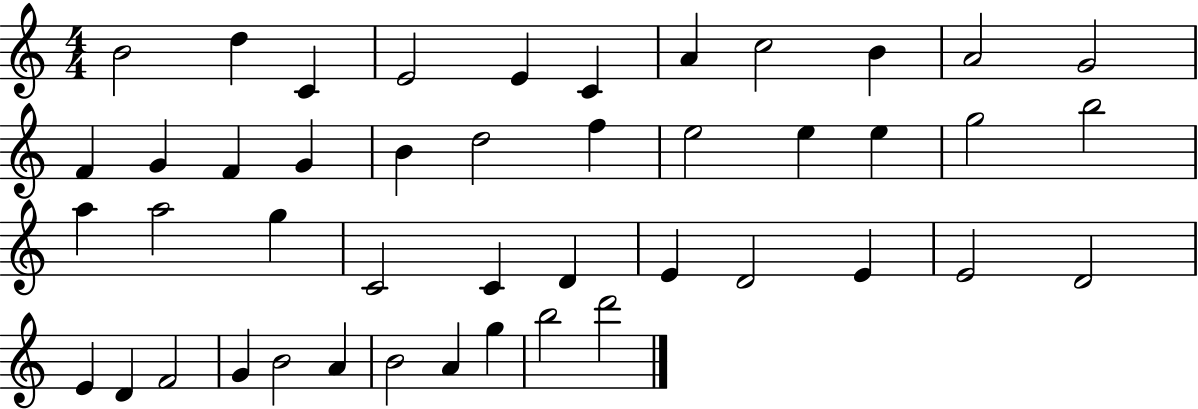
B4/h D5/q C4/q E4/h E4/q C4/q A4/q C5/h B4/q A4/h G4/h F4/q G4/q F4/q G4/q B4/q D5/h F5/q E5/h E5/q E5/q G5/h B5/h A5/q A5/h G5/q C4/h C4/q D4/q E4/q D4/h E4/q E4/h D4/h E4/q D4/q F4/h G4/q B4/h A4/q B4/h A4/q G5/q B5/h D6/h